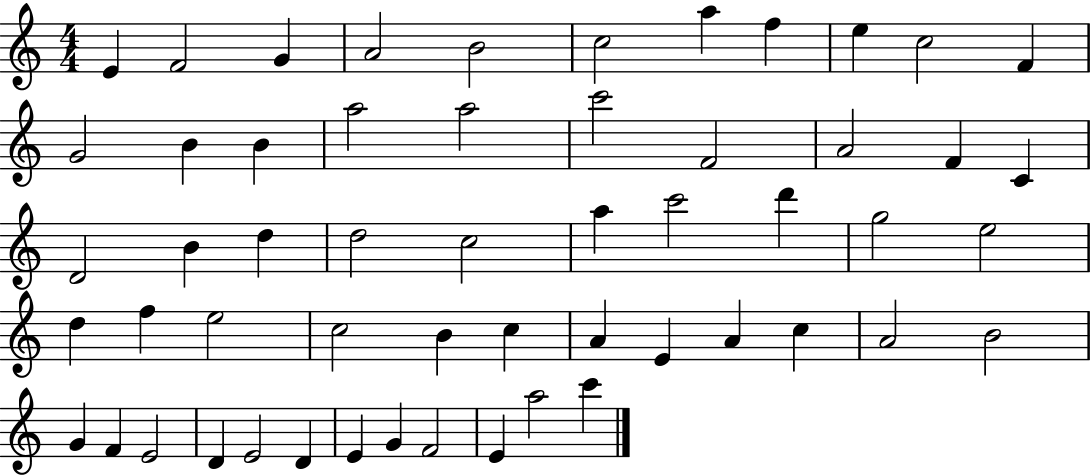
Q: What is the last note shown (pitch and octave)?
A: C6